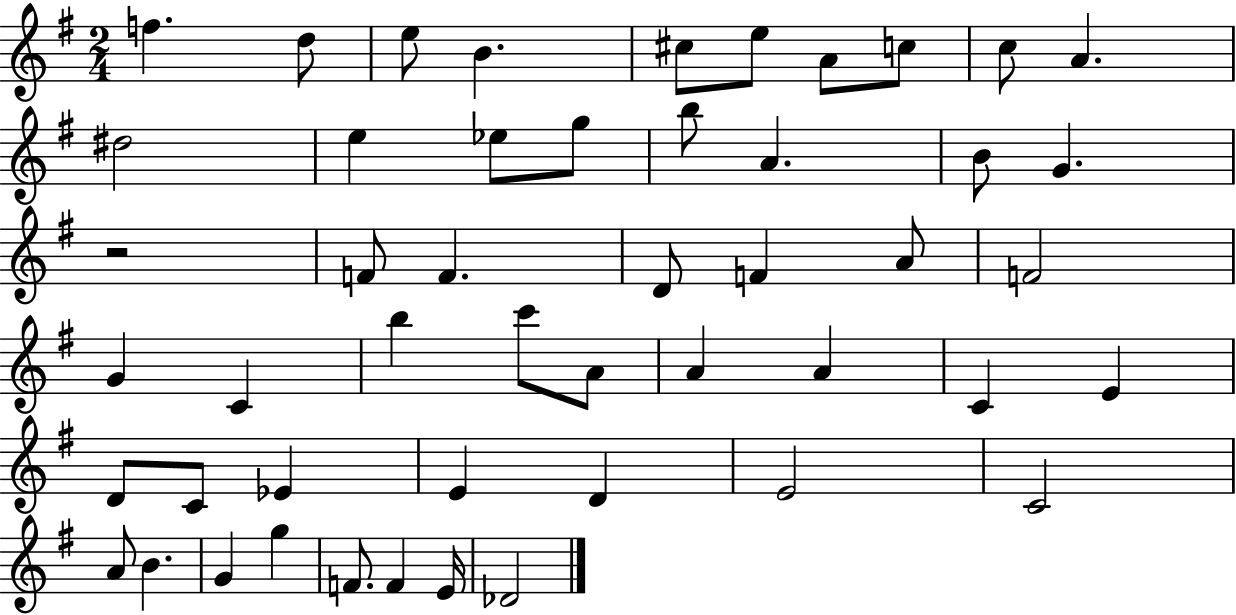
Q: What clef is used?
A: treble